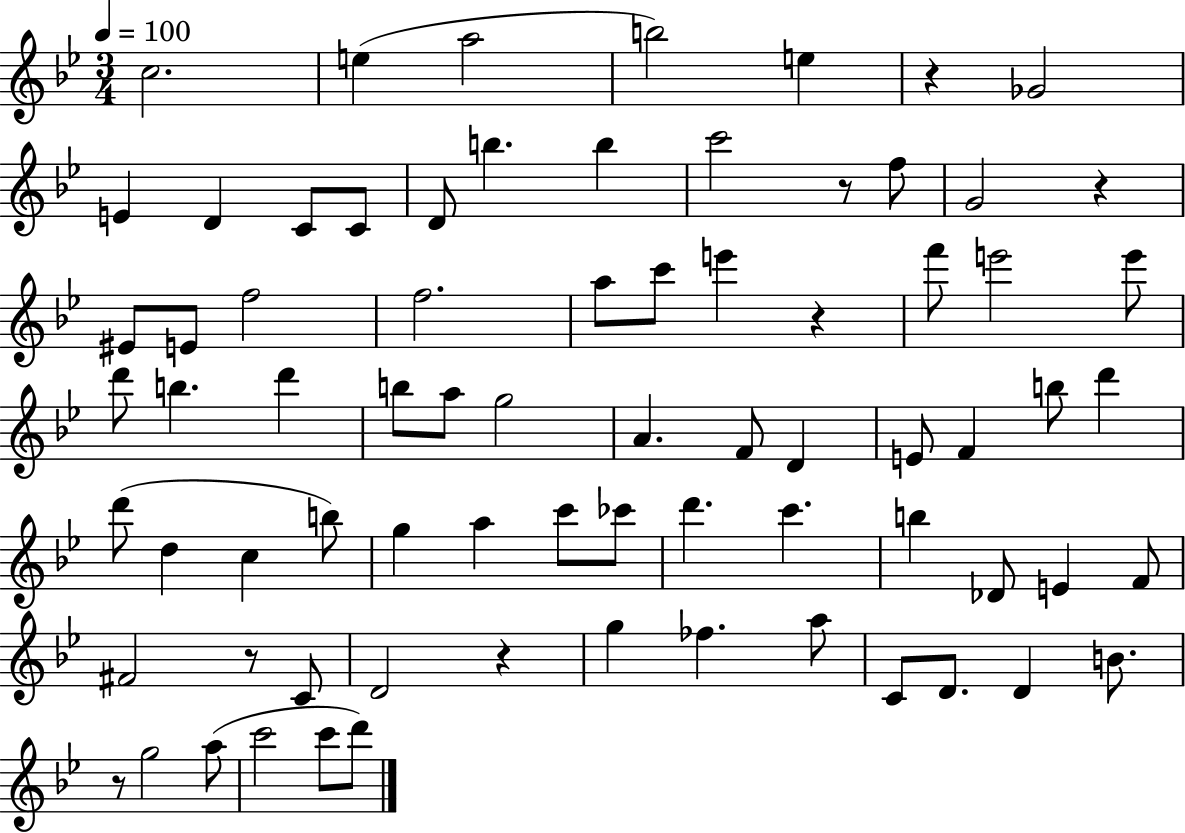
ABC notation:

X:1
T:
M:3/4
L:1/8
Q:1/4=100
K:Bb
c6 | (=e2 a4 | =b4) =e2 | z2 _G4 |
=E2 D2 C C | D =b3 =b2 | c'4 z f | G4 z2 |
^E =E f4 | f6 | a c' =e'2 z2 | f' =e'4 =e' |
d' =b3 d'2 | =b a g4 | A3 F D2 | =E F2 =b d'2 |
(d' d2 c2 =b) | g2 a2 c' _c' | d'3 c'3 | =b2 _D =E2 F |
^F4 z C | D4 z2 | g2 _f3 a | C D3/2 D2 =B3/2 |
z g4 (a | c'4 c' d') |]